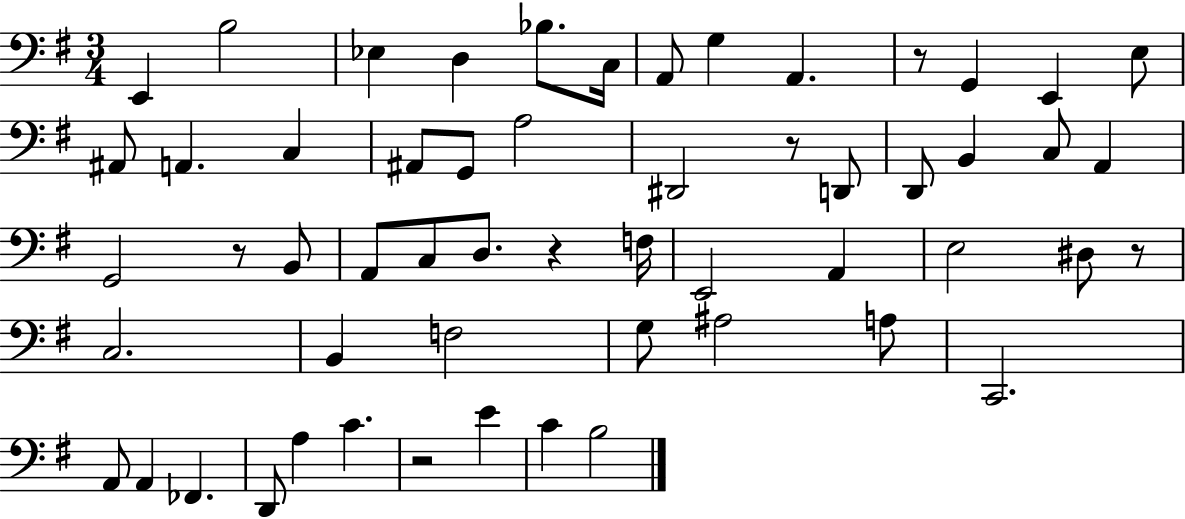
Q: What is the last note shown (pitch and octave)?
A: B3